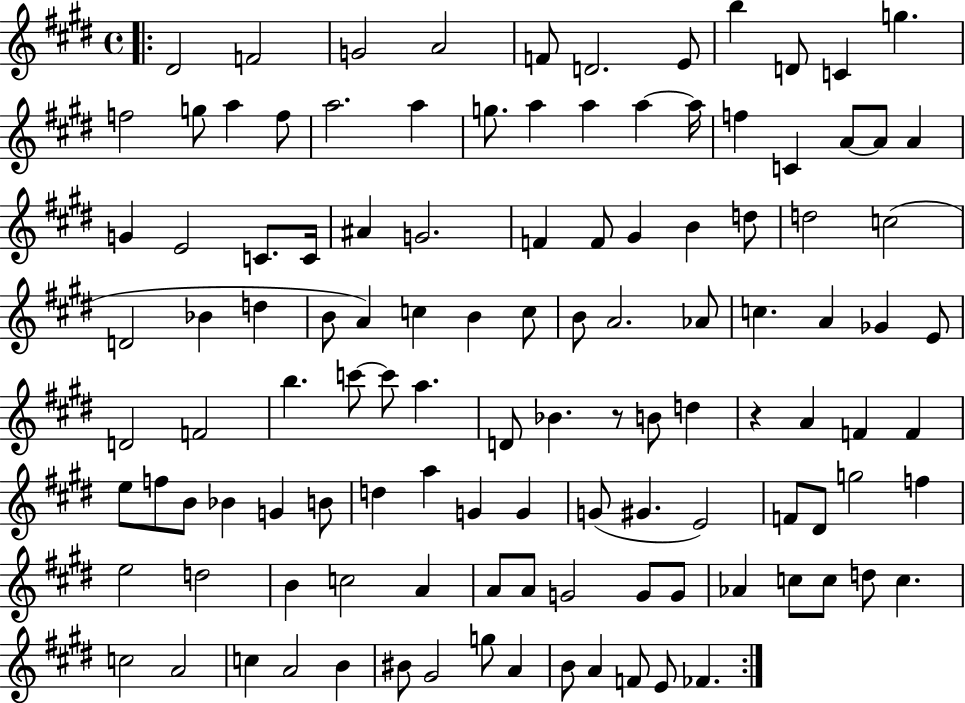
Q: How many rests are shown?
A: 2